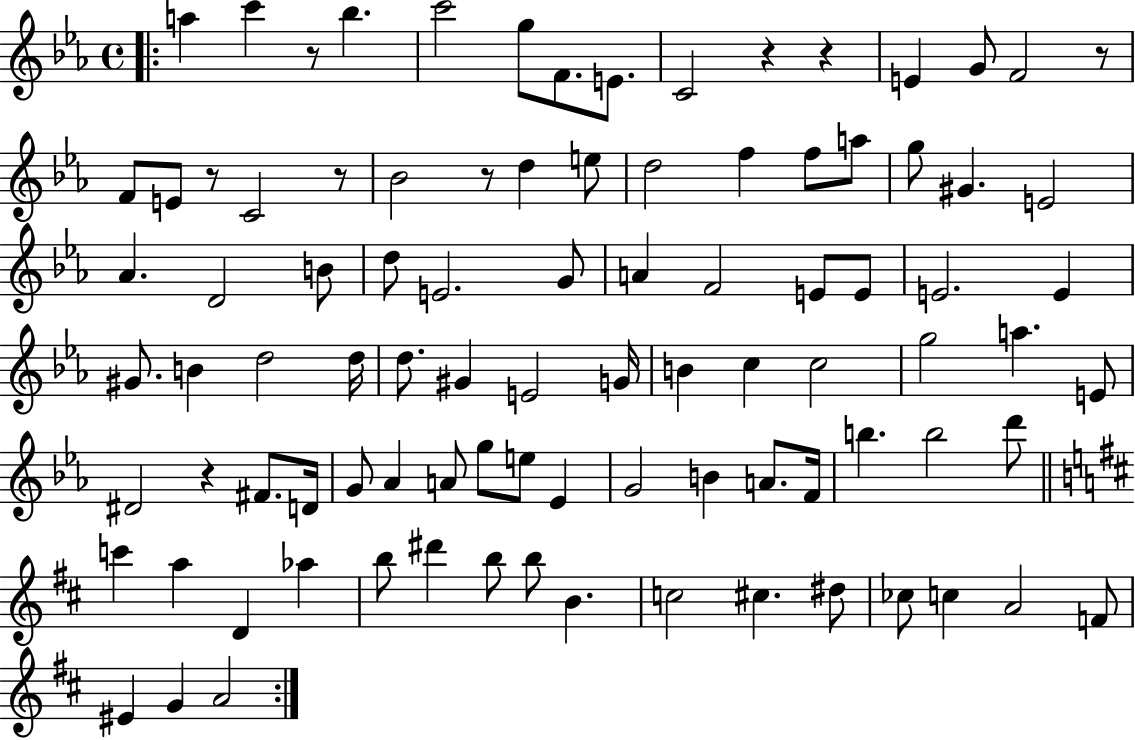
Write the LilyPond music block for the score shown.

{
  \clef treble
  \time 4/4
  \defaultTimeSignature
  \key ees \major
  \repeat volta 2 { \bar ".|:" a''4 c'''4 r8 bes''4. | c'''2 g''8 f'8. e'8. | c'2 r4 r4 | e'4 g'8 f'2 r8 | \break f'8 e'8 r8 c'2 r8 | bes'2 r8 d''4 e''8 | d''2 f''4 f''8 a''8 | g''8 gis'4. e'2 | \break aes'4. d'2 b'8 | d''8 e'2. g'8 | a'4 f'2 e'8 e'8 | e'2. e'4 | \break gis'8. b'4 d''2 d''16 | d''8. gis'4 e'2 g'16 | b'4 c''4 c''2 | g''2 a''4. e'8 | \break dis'2 r4 fis'8. d'16 | g'8 aes'4 a'8 g''8 e''8 ees'4 | g'2 b'4 a'8. f'16 | b''4. b''2 d'''8 | \break \bar "||" \break \key b \minor c'''4 a''4 d'4 aes''4 | b''8 dis'''4 b''8 b''8 b'4. | c''2 cis''4. dis''8 | ces''8 c''4 a'2 f'8 | \break eis'4 g'4 a'2 | }
}